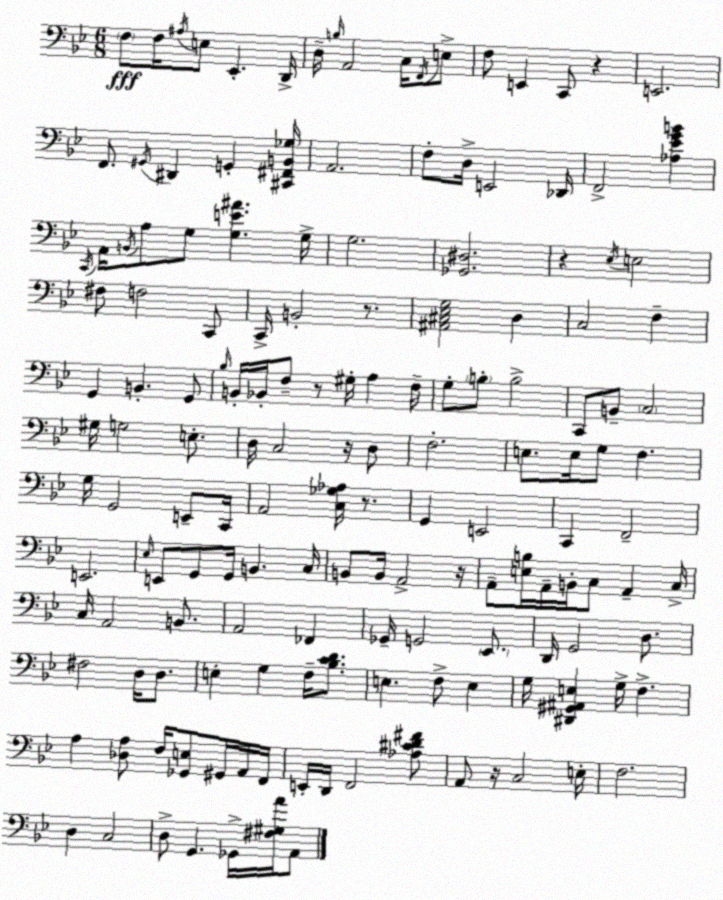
X:1
T:
M:6/8
L:1/8
K:Gm clef=bass
!fff!F, F,/2 {/^A,/2} =E, ._E,,3 !accent!D,,/2 | !tenuto!D,/2 {=B,/2} A,,4 C,/2 {/F,,/2} !accent!=E, | F, =E,,2 C,, z2 | =E,,6 |
F,,3/2 {/^G,,/2} ^D,,2 .=G,,2 [^C,,^F,,=B,,_G,]/2 | A,,6 | .F, !accent!D,/2 =E,,4 _D,,/2 | !accent!F,,4 [_A,EG=B]2 |
{/C,,/2} A,,/2 {/=B,,/2} A, G, [G,=E^A]3 !accent!G,/2 | G,6 | [_G,,^D,]6 | z2 {/E,/2} =E,4 |
^F, =F,4 C,, | !accent!C,,/2 .=B,,4 z3/2 | [^A,,^C,E,G,]4 D,2 | C,4 !tenuto!F,2 |
G,,2 .=B,,3 G,, | {B,/2} .=B,,/2 ._B,,/2 !tenuto!F, z .^G,/2 A,2 !tenuto!F,/2 | .G, .=B, !accent!=B,4 | C,, !tenuto!=B,, C,4 |
^G,/2 =G,4 .=E,3/2 | D,/2 C,4 z/2 D, | .F,6 | =E,3/2 =E,/2 G, F,3 |
G,/2 G,,4 !tenuto!=E,, C,,/2 | A,,4 [C,_G,_A,]/2 z3/2 | G,,2 =E,,4 | C,,2 !tenuto!F,,4 |
=E,,6 | {E,/2} =E,, G,, G,,/2 =B,,3 C,/2 | =B,, =B,,/2 !accent!A,,4 z/2 | !tenuto!A,, [=E,=B,]/2 !tenuto!A,,/2 .=B,,/2 C, !tenuto!A,,2 !accent!C,/2 |
C,/2 A,,4 =B,,3/2 | A,,4 _F,,2 | !tenuto!_G,,/2 =G,,4 E,,3/2 | D,,/2 G,,4 D,3/2 |
^F,4 D,/2 D,3/2 | .=E,2 G,2 !tenuto!F,/2 [B,CD]3/2 | =E,3 !accent!F, =E,2 | G,/2 [^D,,^G,,^A,,=E,]2 !accent!=G,/2 !accent!F,3 |
A,2 [_D,A,] F,/2 [_G,,=E,] ^G,,/2 A,,/2 F,,/2 | .=E,,/2 D,,/2 F,,4 [_A,^CD^F] | A,, z/2 C,4 .=E,/2 | F,6 |
D,2 C,4 | !accent!D, G,,3 !accent!_G,,/2 [^F,^G,A]/2 A,, |]